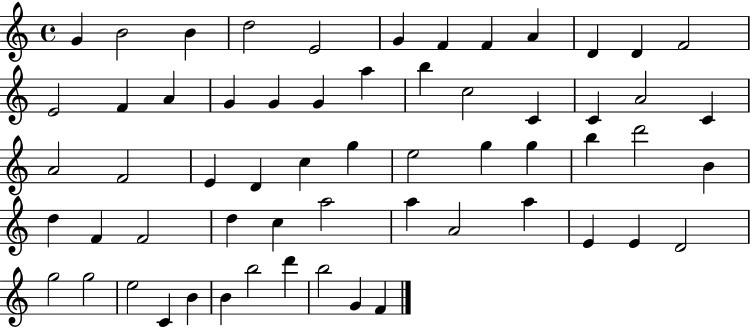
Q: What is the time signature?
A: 4/4